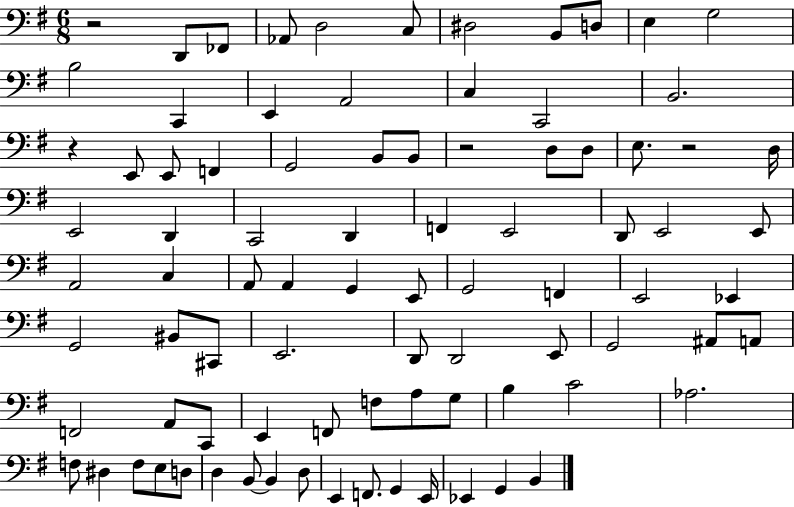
{
  \clef bass
  \numericTimeSignature
  \time 6/8
  \key g \major
  r2 d,8 fes,8 | aes,8 d2 c8 | dis2 b,8 d8 | e4 g2 | \break b2 c,4 | e,4 a,2 | c4 c,2 | b,2. | \break r4 e,8 e,8 f,4 | g,2 b,8 b,8 | r2 d8 d8 | e8. r2 d16 | \break e,2 d,4 | c,2 d,4 | f,4 e,2 | d,8 e,2 e,8 | \break a,2 c4 | a,8 a,4 g,4 e,8 | g,2 f,4 | e,2 ees,4 | \break g,2 bis,8 cis,8 | e,2. | d,8 d,2 e,8 | g,2 ais,8 a,8 | \break f,2 a,8 c,8 | e,4 f,8 f8 a8 g8 | b4 c'2 | aes2. | \break f8 dis4 f8 e8 d8 | d4 b,8~ b,4 d8 | e,4 f,8. g,4 e,16 | ees,4 g,4 b,4 | \break \bar "|."
}